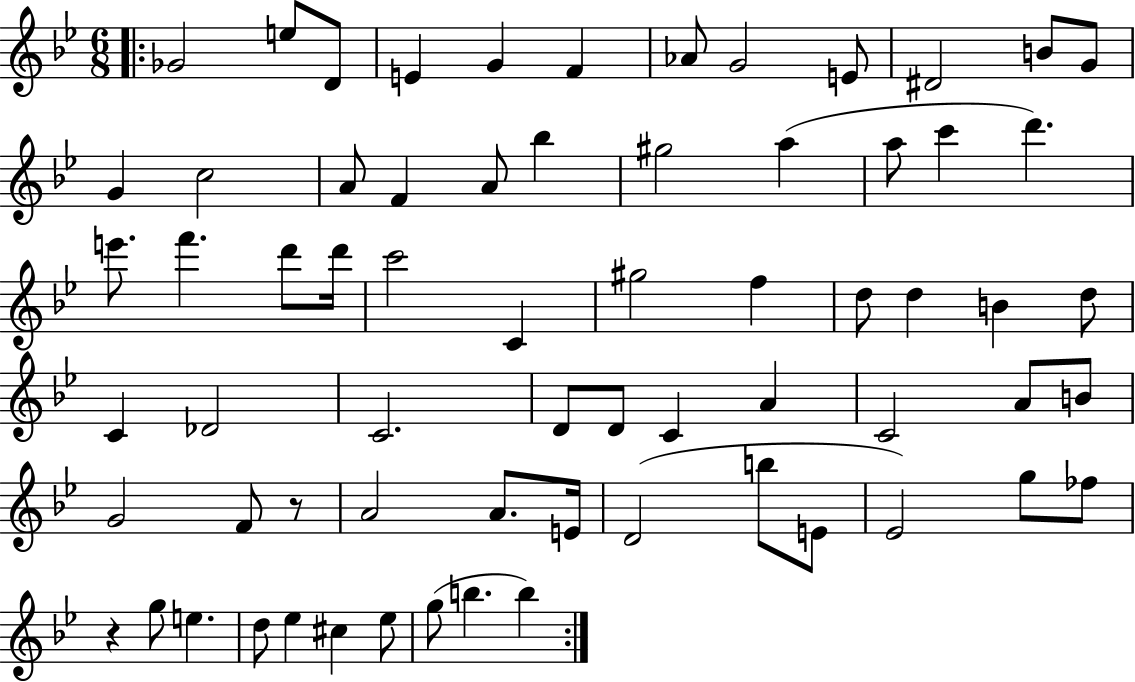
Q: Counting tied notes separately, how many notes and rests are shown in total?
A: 67